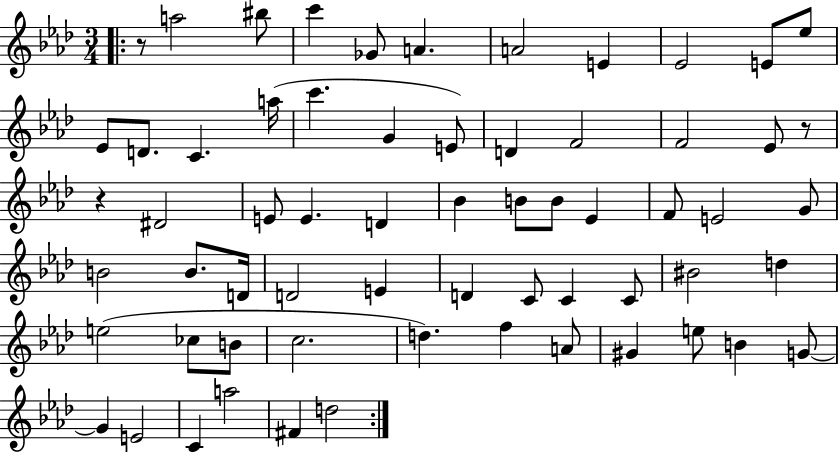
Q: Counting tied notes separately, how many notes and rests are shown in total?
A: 63